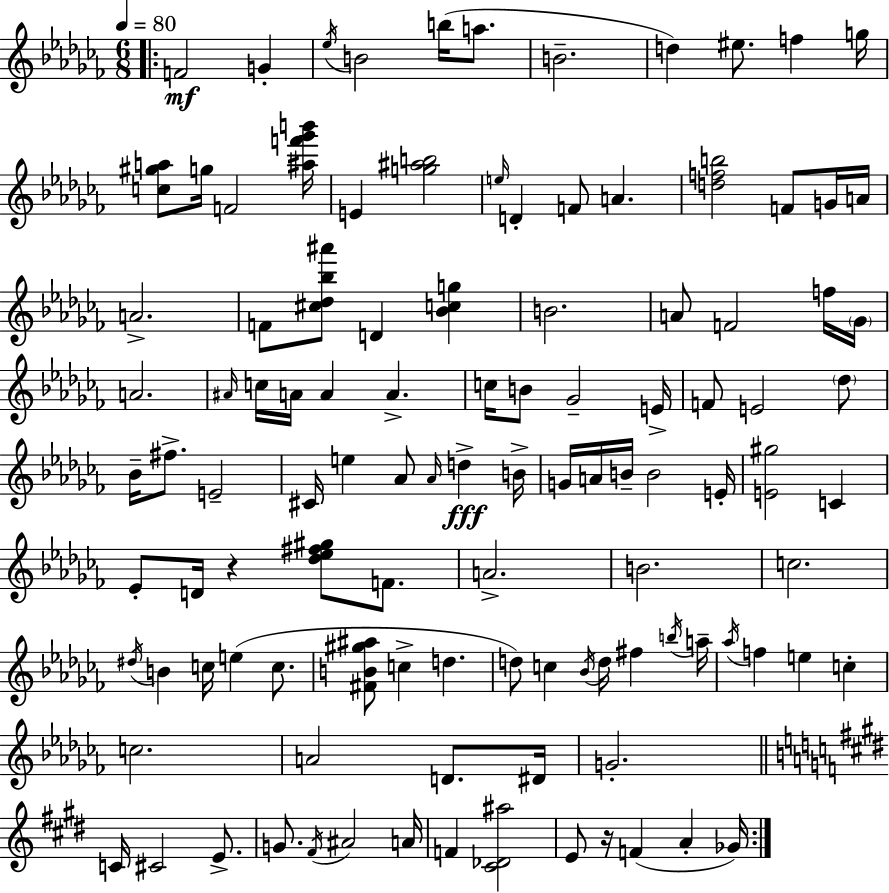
F4/h G4/q {Eb5/s} B4/h B5/s A5/e. B4/h. D5/q E#5/e. F5/q G5/s [C5,G#5,A5]/e G5/s F4/h [A#5,F6,Gb6,B6]/s E4/q [G5,A#5,B5]/h {E5/s} D4/q F4/e A4/q. [D5,F5,B5]/h F4/e G4/s A4/s A4/h. F4/e [C#5,Db5,Bb5,A#6]/e D4/q [Bb4,C5,G5]/q B4/h. A4/e F4/h F5/s Gb4/s A4/h. {A#4/s} C5/s A4/s A4/q A4/q. C5/s B4/e Gb4/h E4/s F4/e E4/h Db5/e Bb4/s F#5/e. E4/h C#4/s E5/q Ab4/e {Ab4/s} D5/q B4/s G4/s A4/s B4/s B4/h E4/s [E4,G#5]/h C4/q Eb4/e D4/s R/q [Db5,Eb5,F#5,G#5]/e F4/e. A4/h. B4/h. C5/h. {D#5/s} B4/q C5/s E5/q C5/e. [F#4,B4,G#5,A#5]/e C5/q D5/q. D5/e C5/q {Bb4/s} D5/s F#5/q {B5/s} A5/s {Ab5/s} F5/q E5/q C5/q C5/h. A4/h D4/e. D#4/s G4/h. C4/s C#4/h E4/e. G4/e. {F#4/s} A#4/h A4/s F4/q [C#4,Db4,A#5]/h E4/e R/s F4/q A4/q Gb4/s